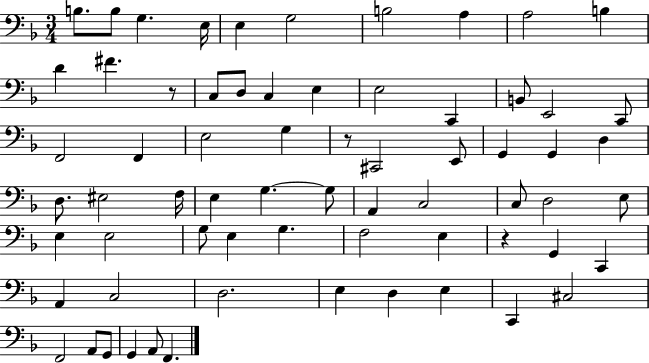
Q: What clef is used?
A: bass